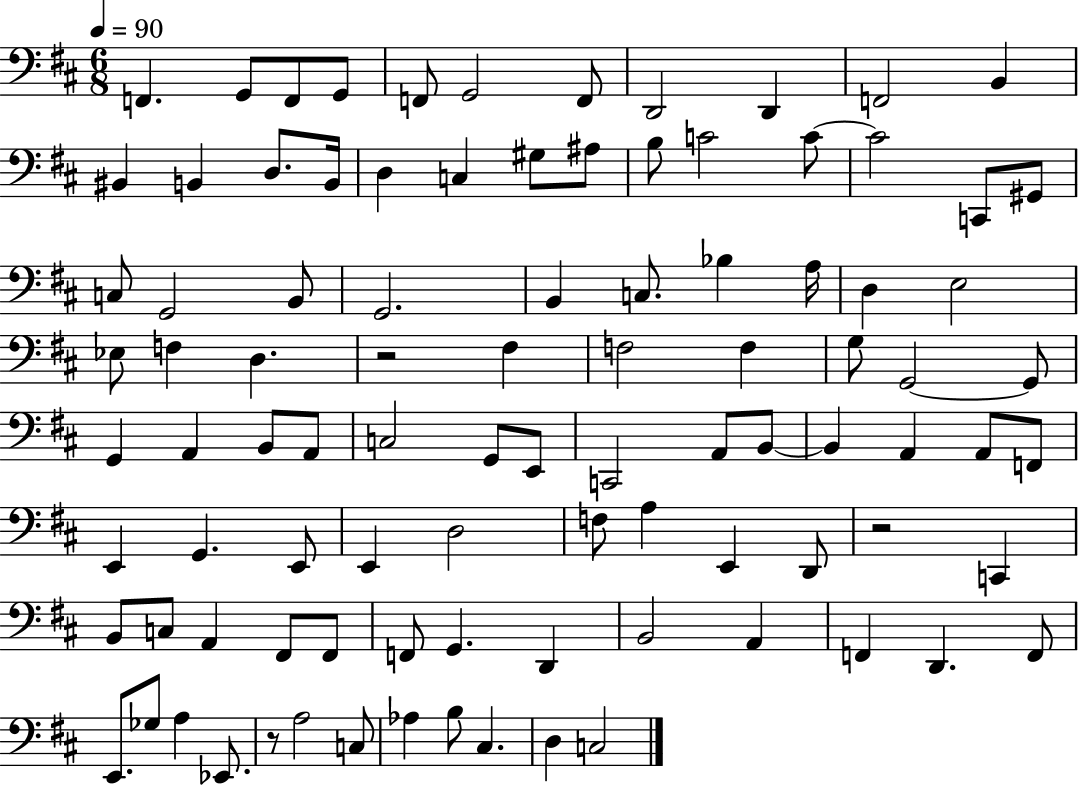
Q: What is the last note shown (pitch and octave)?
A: C3